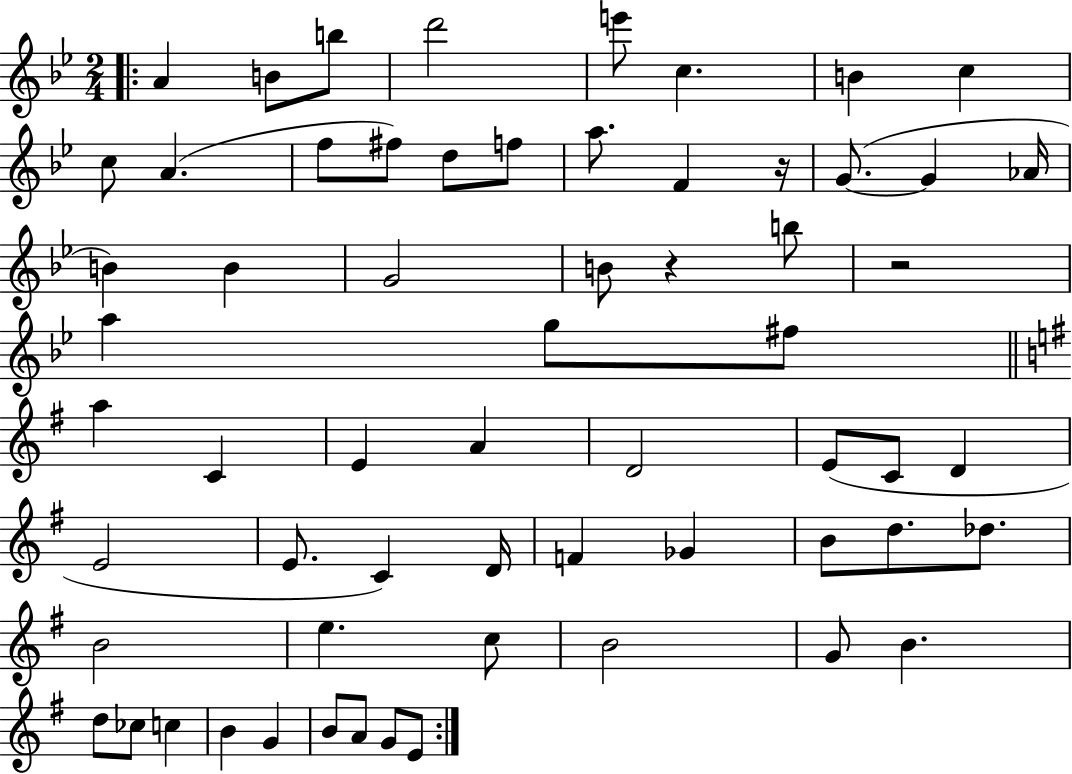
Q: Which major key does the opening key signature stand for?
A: Bb major